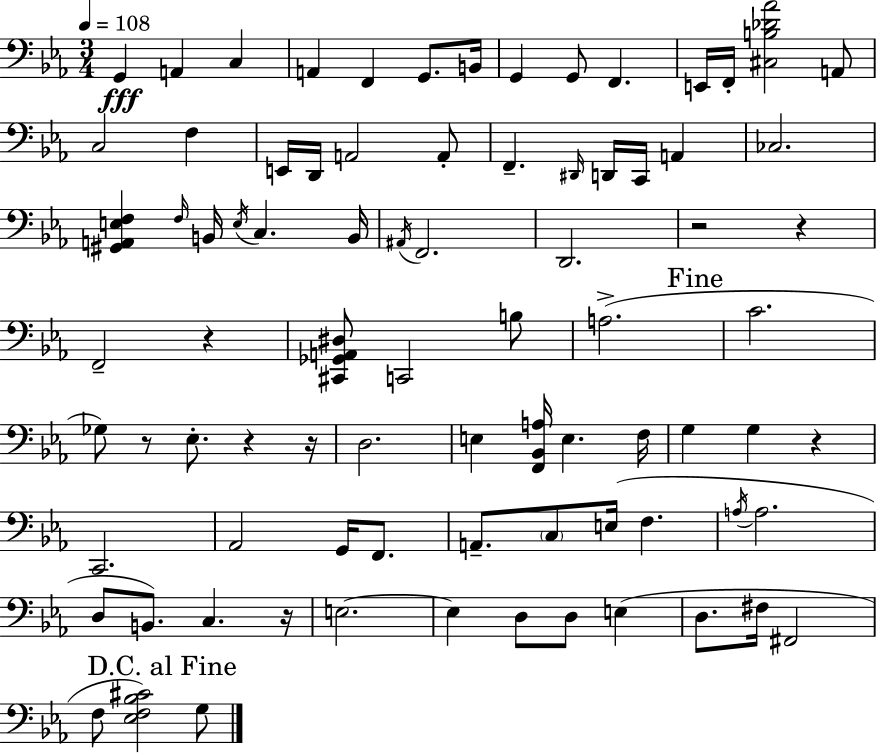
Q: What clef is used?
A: bass